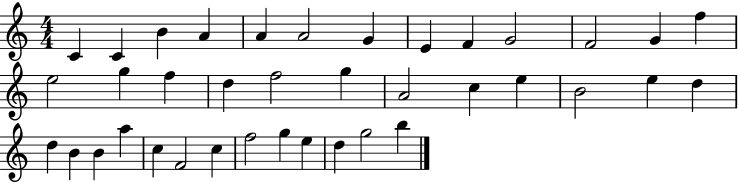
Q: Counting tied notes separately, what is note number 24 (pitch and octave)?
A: E5